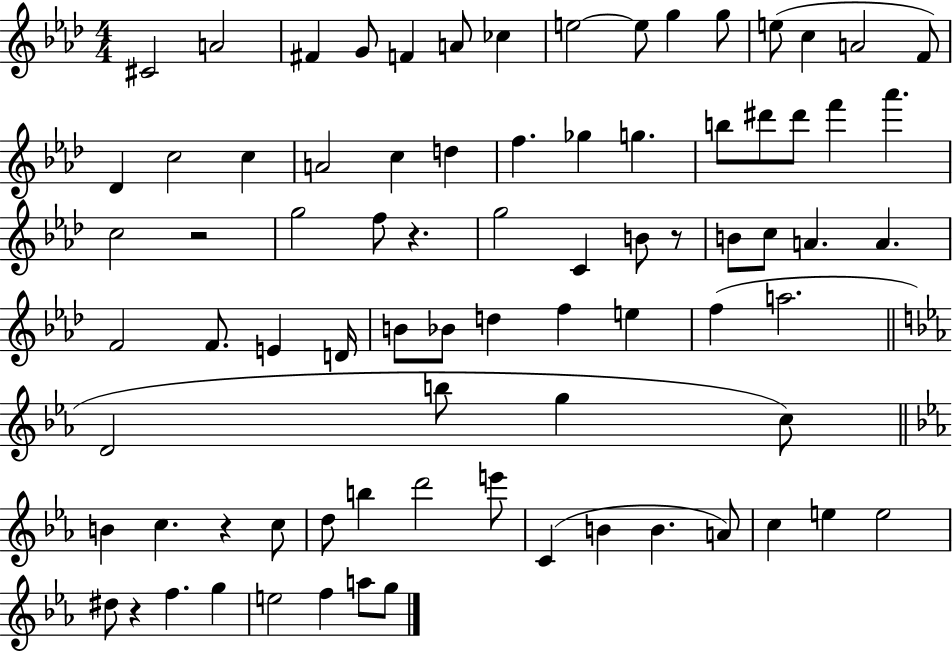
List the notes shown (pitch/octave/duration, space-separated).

C#4/h A4/h F#4/q G4/e F4/q A4/e Cb5/q E5/h E5/e G5/q G5/e E5/e C5/q A4/h F4/e Db4/q C5/h C5/q A4/h C5/q D5/q F5/q. Gb5/q G5/q. B5/e D#6/e D#6/e F6/q Ab6/q. C5/h R/h G5/h F5/e R/q. G5/h C4/q B4/e R/e B4/e C5/e A4/q. A4/q. F4/h F4/e. E4/q D4/s B4/e Bb4/e D5/q F5/q E5/q F5/q A5/h. D4/h B5/e G5/q C5/e B4/q C5/q. R/q C5/e D5/e B5/q D6/h E6/e C4/q B4/q B4/q. A4/e C5/q E5/q E5/h D#5/e R/q F5/q. G5/q E5/h F5/q A5/e G5/e